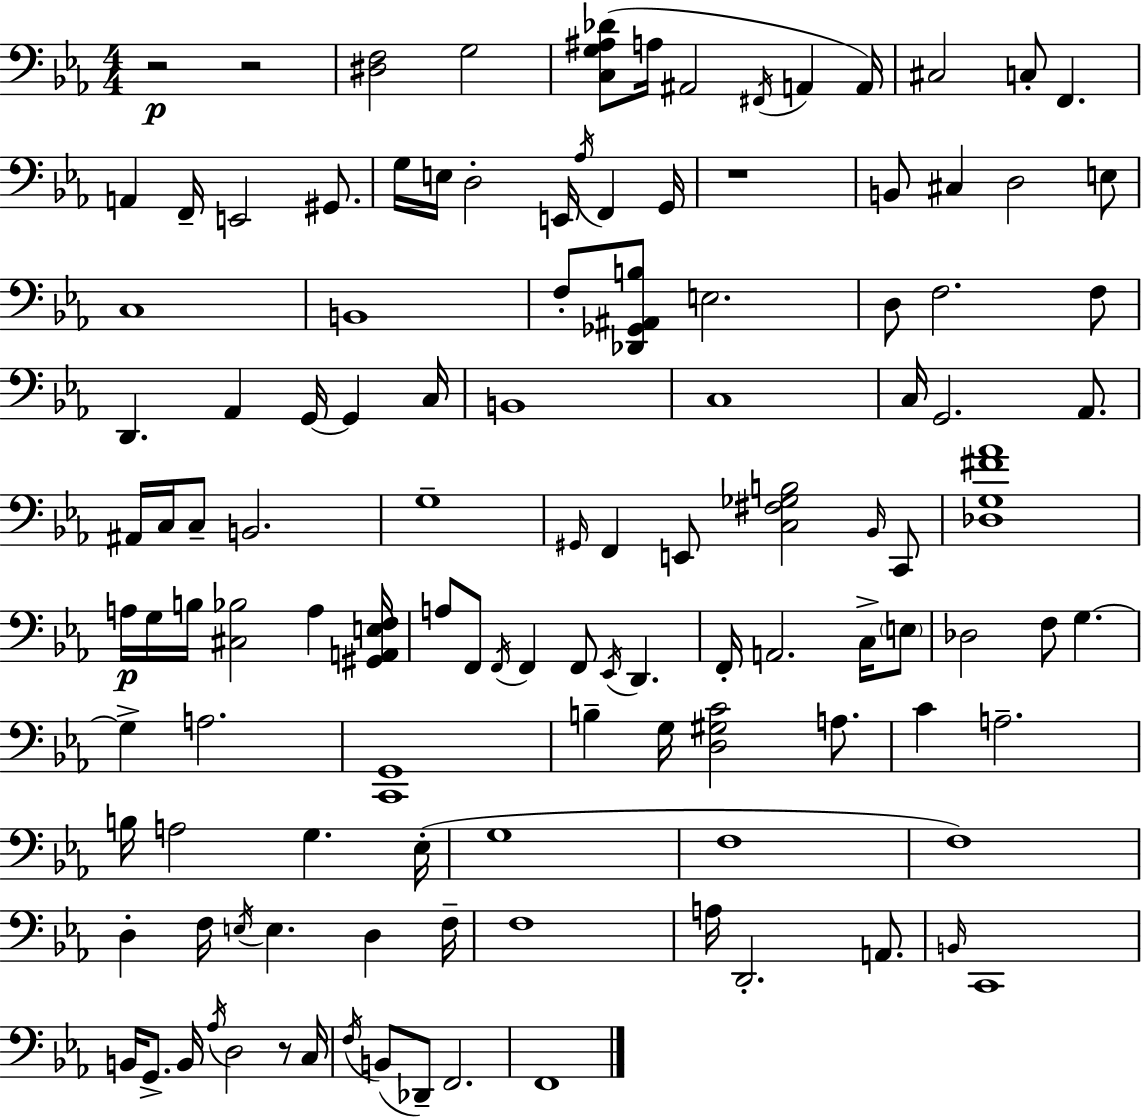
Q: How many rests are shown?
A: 4